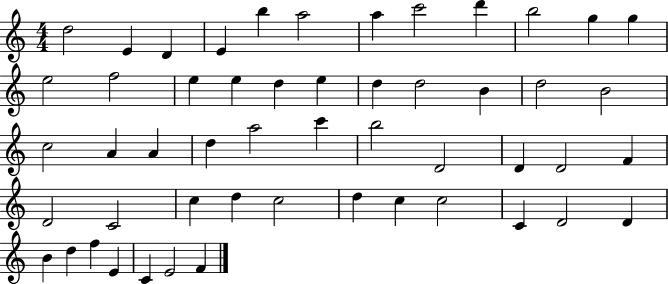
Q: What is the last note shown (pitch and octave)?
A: F4